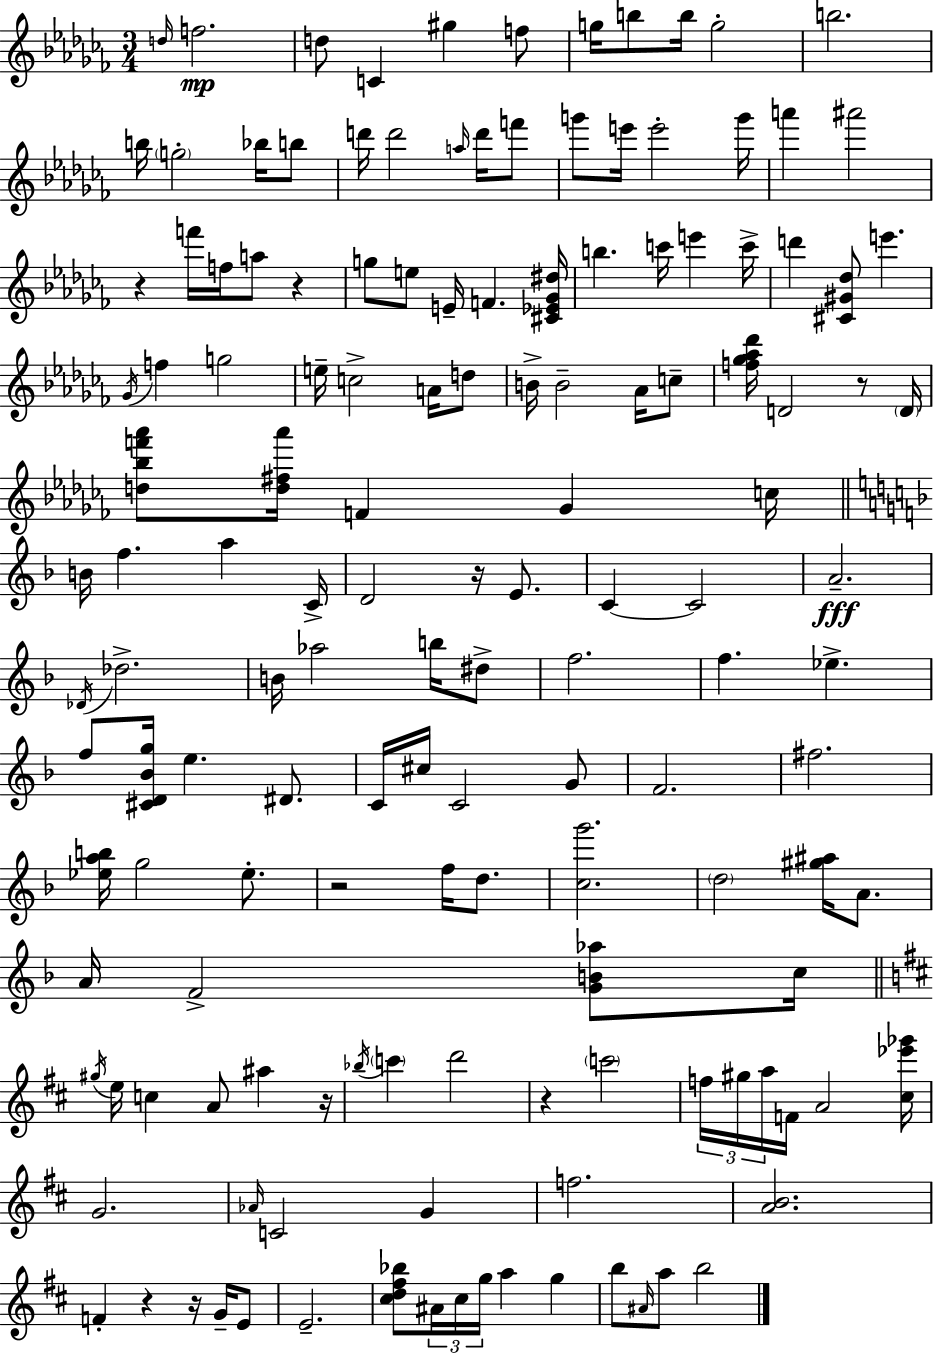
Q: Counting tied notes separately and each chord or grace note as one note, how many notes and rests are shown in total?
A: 145